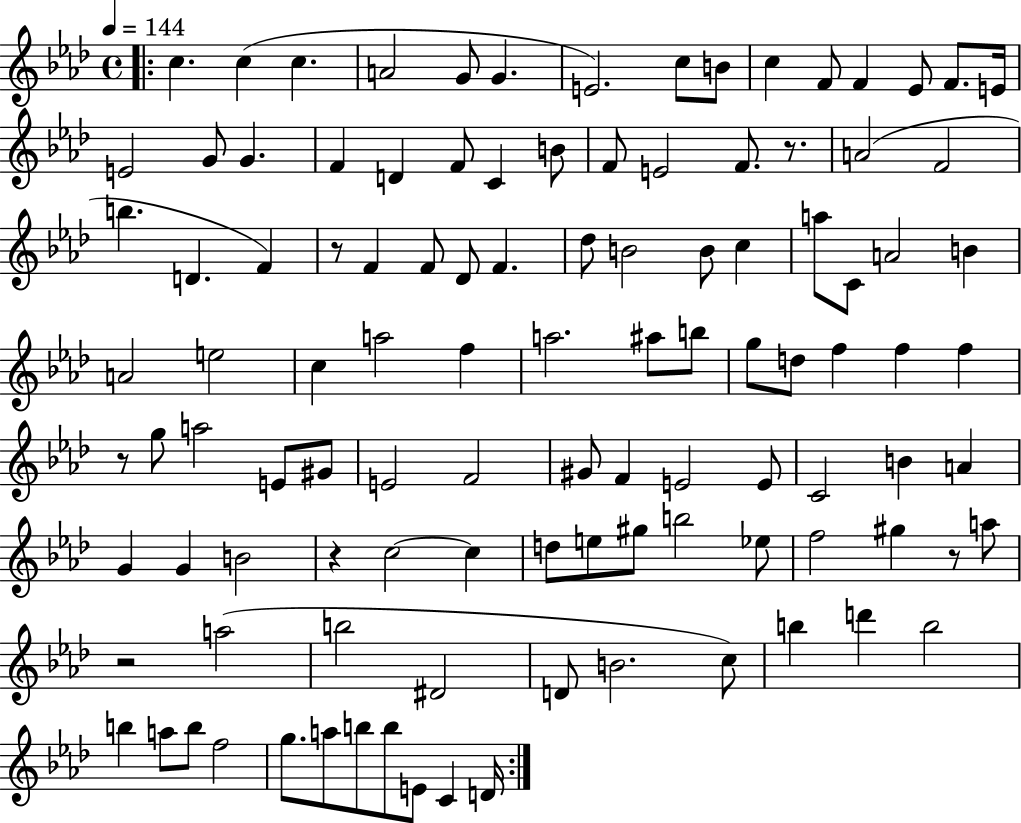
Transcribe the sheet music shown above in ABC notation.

X:1
T:
M:C
L:1/8
Q:1/4=144
K:Ab
|: c3 (c2 c3 | =A4 G G3 | =E6) c =B | c2 F F2 E F3/2 =E/2 |
=E4 G G3 | F2 =D2 F C2 =B | F =E4 F3/2 z3/2 | (=A4 F4 |
=b3 =D3 F2) | z F2 F D F3 | d =B4 =B c2 | =a C =A4 =B2 |
=A4 =e4 | c2 =a4 f2 | =a6 ^a =b | g =d f2 f2 f2 |
z g =a4 =E ^G | =E4 F4 | ^G F2 =E4 =E | C4 =B2 =A2 |
G2 G2 =B4 | z2 c4- c2 | =d =e ^g =b4 _e | f4 ^g2 z =a |
z4 (=a4 | =b4 ^D4 | =D =B6 c) | =b2 =d'2 =b4 |
=b2 =a =b f4 | g3/2 =a =b =b =E C2 =D/2 :|